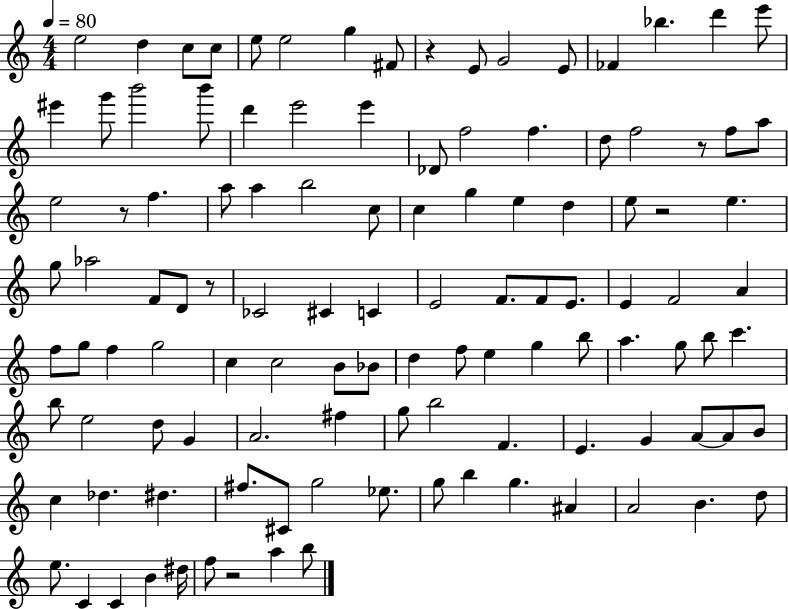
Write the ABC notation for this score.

X:1
T:
M:4/4
L:1/8
Q:1/4=80
K:C
e4 d2 c c | e e4 g2 ^F | z2 E G4 E | _F2 _b3 d'2 e' |
^e'2 g' b'4 b' | d'2 e'4 e'2 | _D f4 f3 | d f4 z f a |
e4 z f3 | a a2 b4 c | c2 g2 e2 d2 | e z4 e3 |
g _a4 F D z | _C4 ^C2 =C2 | E4 F3/2 F E3/2 | E2 F4 A2 |
f g f2 g4 | c2 c4 B _B | d2 f e2 g2 b | a3 g b c'3 |
b e4 d G2 | A6 ^f2 | g b4 F3 | E3 G2 A- A B |
c2 _d3 ^d3 | ^f3/2 ^C g4 _e3/2 | g b2 g3 ^A2 | A4 B3 d |
e3/2 C2 C2 B2 ^d/2 | f z4 a2 b |]